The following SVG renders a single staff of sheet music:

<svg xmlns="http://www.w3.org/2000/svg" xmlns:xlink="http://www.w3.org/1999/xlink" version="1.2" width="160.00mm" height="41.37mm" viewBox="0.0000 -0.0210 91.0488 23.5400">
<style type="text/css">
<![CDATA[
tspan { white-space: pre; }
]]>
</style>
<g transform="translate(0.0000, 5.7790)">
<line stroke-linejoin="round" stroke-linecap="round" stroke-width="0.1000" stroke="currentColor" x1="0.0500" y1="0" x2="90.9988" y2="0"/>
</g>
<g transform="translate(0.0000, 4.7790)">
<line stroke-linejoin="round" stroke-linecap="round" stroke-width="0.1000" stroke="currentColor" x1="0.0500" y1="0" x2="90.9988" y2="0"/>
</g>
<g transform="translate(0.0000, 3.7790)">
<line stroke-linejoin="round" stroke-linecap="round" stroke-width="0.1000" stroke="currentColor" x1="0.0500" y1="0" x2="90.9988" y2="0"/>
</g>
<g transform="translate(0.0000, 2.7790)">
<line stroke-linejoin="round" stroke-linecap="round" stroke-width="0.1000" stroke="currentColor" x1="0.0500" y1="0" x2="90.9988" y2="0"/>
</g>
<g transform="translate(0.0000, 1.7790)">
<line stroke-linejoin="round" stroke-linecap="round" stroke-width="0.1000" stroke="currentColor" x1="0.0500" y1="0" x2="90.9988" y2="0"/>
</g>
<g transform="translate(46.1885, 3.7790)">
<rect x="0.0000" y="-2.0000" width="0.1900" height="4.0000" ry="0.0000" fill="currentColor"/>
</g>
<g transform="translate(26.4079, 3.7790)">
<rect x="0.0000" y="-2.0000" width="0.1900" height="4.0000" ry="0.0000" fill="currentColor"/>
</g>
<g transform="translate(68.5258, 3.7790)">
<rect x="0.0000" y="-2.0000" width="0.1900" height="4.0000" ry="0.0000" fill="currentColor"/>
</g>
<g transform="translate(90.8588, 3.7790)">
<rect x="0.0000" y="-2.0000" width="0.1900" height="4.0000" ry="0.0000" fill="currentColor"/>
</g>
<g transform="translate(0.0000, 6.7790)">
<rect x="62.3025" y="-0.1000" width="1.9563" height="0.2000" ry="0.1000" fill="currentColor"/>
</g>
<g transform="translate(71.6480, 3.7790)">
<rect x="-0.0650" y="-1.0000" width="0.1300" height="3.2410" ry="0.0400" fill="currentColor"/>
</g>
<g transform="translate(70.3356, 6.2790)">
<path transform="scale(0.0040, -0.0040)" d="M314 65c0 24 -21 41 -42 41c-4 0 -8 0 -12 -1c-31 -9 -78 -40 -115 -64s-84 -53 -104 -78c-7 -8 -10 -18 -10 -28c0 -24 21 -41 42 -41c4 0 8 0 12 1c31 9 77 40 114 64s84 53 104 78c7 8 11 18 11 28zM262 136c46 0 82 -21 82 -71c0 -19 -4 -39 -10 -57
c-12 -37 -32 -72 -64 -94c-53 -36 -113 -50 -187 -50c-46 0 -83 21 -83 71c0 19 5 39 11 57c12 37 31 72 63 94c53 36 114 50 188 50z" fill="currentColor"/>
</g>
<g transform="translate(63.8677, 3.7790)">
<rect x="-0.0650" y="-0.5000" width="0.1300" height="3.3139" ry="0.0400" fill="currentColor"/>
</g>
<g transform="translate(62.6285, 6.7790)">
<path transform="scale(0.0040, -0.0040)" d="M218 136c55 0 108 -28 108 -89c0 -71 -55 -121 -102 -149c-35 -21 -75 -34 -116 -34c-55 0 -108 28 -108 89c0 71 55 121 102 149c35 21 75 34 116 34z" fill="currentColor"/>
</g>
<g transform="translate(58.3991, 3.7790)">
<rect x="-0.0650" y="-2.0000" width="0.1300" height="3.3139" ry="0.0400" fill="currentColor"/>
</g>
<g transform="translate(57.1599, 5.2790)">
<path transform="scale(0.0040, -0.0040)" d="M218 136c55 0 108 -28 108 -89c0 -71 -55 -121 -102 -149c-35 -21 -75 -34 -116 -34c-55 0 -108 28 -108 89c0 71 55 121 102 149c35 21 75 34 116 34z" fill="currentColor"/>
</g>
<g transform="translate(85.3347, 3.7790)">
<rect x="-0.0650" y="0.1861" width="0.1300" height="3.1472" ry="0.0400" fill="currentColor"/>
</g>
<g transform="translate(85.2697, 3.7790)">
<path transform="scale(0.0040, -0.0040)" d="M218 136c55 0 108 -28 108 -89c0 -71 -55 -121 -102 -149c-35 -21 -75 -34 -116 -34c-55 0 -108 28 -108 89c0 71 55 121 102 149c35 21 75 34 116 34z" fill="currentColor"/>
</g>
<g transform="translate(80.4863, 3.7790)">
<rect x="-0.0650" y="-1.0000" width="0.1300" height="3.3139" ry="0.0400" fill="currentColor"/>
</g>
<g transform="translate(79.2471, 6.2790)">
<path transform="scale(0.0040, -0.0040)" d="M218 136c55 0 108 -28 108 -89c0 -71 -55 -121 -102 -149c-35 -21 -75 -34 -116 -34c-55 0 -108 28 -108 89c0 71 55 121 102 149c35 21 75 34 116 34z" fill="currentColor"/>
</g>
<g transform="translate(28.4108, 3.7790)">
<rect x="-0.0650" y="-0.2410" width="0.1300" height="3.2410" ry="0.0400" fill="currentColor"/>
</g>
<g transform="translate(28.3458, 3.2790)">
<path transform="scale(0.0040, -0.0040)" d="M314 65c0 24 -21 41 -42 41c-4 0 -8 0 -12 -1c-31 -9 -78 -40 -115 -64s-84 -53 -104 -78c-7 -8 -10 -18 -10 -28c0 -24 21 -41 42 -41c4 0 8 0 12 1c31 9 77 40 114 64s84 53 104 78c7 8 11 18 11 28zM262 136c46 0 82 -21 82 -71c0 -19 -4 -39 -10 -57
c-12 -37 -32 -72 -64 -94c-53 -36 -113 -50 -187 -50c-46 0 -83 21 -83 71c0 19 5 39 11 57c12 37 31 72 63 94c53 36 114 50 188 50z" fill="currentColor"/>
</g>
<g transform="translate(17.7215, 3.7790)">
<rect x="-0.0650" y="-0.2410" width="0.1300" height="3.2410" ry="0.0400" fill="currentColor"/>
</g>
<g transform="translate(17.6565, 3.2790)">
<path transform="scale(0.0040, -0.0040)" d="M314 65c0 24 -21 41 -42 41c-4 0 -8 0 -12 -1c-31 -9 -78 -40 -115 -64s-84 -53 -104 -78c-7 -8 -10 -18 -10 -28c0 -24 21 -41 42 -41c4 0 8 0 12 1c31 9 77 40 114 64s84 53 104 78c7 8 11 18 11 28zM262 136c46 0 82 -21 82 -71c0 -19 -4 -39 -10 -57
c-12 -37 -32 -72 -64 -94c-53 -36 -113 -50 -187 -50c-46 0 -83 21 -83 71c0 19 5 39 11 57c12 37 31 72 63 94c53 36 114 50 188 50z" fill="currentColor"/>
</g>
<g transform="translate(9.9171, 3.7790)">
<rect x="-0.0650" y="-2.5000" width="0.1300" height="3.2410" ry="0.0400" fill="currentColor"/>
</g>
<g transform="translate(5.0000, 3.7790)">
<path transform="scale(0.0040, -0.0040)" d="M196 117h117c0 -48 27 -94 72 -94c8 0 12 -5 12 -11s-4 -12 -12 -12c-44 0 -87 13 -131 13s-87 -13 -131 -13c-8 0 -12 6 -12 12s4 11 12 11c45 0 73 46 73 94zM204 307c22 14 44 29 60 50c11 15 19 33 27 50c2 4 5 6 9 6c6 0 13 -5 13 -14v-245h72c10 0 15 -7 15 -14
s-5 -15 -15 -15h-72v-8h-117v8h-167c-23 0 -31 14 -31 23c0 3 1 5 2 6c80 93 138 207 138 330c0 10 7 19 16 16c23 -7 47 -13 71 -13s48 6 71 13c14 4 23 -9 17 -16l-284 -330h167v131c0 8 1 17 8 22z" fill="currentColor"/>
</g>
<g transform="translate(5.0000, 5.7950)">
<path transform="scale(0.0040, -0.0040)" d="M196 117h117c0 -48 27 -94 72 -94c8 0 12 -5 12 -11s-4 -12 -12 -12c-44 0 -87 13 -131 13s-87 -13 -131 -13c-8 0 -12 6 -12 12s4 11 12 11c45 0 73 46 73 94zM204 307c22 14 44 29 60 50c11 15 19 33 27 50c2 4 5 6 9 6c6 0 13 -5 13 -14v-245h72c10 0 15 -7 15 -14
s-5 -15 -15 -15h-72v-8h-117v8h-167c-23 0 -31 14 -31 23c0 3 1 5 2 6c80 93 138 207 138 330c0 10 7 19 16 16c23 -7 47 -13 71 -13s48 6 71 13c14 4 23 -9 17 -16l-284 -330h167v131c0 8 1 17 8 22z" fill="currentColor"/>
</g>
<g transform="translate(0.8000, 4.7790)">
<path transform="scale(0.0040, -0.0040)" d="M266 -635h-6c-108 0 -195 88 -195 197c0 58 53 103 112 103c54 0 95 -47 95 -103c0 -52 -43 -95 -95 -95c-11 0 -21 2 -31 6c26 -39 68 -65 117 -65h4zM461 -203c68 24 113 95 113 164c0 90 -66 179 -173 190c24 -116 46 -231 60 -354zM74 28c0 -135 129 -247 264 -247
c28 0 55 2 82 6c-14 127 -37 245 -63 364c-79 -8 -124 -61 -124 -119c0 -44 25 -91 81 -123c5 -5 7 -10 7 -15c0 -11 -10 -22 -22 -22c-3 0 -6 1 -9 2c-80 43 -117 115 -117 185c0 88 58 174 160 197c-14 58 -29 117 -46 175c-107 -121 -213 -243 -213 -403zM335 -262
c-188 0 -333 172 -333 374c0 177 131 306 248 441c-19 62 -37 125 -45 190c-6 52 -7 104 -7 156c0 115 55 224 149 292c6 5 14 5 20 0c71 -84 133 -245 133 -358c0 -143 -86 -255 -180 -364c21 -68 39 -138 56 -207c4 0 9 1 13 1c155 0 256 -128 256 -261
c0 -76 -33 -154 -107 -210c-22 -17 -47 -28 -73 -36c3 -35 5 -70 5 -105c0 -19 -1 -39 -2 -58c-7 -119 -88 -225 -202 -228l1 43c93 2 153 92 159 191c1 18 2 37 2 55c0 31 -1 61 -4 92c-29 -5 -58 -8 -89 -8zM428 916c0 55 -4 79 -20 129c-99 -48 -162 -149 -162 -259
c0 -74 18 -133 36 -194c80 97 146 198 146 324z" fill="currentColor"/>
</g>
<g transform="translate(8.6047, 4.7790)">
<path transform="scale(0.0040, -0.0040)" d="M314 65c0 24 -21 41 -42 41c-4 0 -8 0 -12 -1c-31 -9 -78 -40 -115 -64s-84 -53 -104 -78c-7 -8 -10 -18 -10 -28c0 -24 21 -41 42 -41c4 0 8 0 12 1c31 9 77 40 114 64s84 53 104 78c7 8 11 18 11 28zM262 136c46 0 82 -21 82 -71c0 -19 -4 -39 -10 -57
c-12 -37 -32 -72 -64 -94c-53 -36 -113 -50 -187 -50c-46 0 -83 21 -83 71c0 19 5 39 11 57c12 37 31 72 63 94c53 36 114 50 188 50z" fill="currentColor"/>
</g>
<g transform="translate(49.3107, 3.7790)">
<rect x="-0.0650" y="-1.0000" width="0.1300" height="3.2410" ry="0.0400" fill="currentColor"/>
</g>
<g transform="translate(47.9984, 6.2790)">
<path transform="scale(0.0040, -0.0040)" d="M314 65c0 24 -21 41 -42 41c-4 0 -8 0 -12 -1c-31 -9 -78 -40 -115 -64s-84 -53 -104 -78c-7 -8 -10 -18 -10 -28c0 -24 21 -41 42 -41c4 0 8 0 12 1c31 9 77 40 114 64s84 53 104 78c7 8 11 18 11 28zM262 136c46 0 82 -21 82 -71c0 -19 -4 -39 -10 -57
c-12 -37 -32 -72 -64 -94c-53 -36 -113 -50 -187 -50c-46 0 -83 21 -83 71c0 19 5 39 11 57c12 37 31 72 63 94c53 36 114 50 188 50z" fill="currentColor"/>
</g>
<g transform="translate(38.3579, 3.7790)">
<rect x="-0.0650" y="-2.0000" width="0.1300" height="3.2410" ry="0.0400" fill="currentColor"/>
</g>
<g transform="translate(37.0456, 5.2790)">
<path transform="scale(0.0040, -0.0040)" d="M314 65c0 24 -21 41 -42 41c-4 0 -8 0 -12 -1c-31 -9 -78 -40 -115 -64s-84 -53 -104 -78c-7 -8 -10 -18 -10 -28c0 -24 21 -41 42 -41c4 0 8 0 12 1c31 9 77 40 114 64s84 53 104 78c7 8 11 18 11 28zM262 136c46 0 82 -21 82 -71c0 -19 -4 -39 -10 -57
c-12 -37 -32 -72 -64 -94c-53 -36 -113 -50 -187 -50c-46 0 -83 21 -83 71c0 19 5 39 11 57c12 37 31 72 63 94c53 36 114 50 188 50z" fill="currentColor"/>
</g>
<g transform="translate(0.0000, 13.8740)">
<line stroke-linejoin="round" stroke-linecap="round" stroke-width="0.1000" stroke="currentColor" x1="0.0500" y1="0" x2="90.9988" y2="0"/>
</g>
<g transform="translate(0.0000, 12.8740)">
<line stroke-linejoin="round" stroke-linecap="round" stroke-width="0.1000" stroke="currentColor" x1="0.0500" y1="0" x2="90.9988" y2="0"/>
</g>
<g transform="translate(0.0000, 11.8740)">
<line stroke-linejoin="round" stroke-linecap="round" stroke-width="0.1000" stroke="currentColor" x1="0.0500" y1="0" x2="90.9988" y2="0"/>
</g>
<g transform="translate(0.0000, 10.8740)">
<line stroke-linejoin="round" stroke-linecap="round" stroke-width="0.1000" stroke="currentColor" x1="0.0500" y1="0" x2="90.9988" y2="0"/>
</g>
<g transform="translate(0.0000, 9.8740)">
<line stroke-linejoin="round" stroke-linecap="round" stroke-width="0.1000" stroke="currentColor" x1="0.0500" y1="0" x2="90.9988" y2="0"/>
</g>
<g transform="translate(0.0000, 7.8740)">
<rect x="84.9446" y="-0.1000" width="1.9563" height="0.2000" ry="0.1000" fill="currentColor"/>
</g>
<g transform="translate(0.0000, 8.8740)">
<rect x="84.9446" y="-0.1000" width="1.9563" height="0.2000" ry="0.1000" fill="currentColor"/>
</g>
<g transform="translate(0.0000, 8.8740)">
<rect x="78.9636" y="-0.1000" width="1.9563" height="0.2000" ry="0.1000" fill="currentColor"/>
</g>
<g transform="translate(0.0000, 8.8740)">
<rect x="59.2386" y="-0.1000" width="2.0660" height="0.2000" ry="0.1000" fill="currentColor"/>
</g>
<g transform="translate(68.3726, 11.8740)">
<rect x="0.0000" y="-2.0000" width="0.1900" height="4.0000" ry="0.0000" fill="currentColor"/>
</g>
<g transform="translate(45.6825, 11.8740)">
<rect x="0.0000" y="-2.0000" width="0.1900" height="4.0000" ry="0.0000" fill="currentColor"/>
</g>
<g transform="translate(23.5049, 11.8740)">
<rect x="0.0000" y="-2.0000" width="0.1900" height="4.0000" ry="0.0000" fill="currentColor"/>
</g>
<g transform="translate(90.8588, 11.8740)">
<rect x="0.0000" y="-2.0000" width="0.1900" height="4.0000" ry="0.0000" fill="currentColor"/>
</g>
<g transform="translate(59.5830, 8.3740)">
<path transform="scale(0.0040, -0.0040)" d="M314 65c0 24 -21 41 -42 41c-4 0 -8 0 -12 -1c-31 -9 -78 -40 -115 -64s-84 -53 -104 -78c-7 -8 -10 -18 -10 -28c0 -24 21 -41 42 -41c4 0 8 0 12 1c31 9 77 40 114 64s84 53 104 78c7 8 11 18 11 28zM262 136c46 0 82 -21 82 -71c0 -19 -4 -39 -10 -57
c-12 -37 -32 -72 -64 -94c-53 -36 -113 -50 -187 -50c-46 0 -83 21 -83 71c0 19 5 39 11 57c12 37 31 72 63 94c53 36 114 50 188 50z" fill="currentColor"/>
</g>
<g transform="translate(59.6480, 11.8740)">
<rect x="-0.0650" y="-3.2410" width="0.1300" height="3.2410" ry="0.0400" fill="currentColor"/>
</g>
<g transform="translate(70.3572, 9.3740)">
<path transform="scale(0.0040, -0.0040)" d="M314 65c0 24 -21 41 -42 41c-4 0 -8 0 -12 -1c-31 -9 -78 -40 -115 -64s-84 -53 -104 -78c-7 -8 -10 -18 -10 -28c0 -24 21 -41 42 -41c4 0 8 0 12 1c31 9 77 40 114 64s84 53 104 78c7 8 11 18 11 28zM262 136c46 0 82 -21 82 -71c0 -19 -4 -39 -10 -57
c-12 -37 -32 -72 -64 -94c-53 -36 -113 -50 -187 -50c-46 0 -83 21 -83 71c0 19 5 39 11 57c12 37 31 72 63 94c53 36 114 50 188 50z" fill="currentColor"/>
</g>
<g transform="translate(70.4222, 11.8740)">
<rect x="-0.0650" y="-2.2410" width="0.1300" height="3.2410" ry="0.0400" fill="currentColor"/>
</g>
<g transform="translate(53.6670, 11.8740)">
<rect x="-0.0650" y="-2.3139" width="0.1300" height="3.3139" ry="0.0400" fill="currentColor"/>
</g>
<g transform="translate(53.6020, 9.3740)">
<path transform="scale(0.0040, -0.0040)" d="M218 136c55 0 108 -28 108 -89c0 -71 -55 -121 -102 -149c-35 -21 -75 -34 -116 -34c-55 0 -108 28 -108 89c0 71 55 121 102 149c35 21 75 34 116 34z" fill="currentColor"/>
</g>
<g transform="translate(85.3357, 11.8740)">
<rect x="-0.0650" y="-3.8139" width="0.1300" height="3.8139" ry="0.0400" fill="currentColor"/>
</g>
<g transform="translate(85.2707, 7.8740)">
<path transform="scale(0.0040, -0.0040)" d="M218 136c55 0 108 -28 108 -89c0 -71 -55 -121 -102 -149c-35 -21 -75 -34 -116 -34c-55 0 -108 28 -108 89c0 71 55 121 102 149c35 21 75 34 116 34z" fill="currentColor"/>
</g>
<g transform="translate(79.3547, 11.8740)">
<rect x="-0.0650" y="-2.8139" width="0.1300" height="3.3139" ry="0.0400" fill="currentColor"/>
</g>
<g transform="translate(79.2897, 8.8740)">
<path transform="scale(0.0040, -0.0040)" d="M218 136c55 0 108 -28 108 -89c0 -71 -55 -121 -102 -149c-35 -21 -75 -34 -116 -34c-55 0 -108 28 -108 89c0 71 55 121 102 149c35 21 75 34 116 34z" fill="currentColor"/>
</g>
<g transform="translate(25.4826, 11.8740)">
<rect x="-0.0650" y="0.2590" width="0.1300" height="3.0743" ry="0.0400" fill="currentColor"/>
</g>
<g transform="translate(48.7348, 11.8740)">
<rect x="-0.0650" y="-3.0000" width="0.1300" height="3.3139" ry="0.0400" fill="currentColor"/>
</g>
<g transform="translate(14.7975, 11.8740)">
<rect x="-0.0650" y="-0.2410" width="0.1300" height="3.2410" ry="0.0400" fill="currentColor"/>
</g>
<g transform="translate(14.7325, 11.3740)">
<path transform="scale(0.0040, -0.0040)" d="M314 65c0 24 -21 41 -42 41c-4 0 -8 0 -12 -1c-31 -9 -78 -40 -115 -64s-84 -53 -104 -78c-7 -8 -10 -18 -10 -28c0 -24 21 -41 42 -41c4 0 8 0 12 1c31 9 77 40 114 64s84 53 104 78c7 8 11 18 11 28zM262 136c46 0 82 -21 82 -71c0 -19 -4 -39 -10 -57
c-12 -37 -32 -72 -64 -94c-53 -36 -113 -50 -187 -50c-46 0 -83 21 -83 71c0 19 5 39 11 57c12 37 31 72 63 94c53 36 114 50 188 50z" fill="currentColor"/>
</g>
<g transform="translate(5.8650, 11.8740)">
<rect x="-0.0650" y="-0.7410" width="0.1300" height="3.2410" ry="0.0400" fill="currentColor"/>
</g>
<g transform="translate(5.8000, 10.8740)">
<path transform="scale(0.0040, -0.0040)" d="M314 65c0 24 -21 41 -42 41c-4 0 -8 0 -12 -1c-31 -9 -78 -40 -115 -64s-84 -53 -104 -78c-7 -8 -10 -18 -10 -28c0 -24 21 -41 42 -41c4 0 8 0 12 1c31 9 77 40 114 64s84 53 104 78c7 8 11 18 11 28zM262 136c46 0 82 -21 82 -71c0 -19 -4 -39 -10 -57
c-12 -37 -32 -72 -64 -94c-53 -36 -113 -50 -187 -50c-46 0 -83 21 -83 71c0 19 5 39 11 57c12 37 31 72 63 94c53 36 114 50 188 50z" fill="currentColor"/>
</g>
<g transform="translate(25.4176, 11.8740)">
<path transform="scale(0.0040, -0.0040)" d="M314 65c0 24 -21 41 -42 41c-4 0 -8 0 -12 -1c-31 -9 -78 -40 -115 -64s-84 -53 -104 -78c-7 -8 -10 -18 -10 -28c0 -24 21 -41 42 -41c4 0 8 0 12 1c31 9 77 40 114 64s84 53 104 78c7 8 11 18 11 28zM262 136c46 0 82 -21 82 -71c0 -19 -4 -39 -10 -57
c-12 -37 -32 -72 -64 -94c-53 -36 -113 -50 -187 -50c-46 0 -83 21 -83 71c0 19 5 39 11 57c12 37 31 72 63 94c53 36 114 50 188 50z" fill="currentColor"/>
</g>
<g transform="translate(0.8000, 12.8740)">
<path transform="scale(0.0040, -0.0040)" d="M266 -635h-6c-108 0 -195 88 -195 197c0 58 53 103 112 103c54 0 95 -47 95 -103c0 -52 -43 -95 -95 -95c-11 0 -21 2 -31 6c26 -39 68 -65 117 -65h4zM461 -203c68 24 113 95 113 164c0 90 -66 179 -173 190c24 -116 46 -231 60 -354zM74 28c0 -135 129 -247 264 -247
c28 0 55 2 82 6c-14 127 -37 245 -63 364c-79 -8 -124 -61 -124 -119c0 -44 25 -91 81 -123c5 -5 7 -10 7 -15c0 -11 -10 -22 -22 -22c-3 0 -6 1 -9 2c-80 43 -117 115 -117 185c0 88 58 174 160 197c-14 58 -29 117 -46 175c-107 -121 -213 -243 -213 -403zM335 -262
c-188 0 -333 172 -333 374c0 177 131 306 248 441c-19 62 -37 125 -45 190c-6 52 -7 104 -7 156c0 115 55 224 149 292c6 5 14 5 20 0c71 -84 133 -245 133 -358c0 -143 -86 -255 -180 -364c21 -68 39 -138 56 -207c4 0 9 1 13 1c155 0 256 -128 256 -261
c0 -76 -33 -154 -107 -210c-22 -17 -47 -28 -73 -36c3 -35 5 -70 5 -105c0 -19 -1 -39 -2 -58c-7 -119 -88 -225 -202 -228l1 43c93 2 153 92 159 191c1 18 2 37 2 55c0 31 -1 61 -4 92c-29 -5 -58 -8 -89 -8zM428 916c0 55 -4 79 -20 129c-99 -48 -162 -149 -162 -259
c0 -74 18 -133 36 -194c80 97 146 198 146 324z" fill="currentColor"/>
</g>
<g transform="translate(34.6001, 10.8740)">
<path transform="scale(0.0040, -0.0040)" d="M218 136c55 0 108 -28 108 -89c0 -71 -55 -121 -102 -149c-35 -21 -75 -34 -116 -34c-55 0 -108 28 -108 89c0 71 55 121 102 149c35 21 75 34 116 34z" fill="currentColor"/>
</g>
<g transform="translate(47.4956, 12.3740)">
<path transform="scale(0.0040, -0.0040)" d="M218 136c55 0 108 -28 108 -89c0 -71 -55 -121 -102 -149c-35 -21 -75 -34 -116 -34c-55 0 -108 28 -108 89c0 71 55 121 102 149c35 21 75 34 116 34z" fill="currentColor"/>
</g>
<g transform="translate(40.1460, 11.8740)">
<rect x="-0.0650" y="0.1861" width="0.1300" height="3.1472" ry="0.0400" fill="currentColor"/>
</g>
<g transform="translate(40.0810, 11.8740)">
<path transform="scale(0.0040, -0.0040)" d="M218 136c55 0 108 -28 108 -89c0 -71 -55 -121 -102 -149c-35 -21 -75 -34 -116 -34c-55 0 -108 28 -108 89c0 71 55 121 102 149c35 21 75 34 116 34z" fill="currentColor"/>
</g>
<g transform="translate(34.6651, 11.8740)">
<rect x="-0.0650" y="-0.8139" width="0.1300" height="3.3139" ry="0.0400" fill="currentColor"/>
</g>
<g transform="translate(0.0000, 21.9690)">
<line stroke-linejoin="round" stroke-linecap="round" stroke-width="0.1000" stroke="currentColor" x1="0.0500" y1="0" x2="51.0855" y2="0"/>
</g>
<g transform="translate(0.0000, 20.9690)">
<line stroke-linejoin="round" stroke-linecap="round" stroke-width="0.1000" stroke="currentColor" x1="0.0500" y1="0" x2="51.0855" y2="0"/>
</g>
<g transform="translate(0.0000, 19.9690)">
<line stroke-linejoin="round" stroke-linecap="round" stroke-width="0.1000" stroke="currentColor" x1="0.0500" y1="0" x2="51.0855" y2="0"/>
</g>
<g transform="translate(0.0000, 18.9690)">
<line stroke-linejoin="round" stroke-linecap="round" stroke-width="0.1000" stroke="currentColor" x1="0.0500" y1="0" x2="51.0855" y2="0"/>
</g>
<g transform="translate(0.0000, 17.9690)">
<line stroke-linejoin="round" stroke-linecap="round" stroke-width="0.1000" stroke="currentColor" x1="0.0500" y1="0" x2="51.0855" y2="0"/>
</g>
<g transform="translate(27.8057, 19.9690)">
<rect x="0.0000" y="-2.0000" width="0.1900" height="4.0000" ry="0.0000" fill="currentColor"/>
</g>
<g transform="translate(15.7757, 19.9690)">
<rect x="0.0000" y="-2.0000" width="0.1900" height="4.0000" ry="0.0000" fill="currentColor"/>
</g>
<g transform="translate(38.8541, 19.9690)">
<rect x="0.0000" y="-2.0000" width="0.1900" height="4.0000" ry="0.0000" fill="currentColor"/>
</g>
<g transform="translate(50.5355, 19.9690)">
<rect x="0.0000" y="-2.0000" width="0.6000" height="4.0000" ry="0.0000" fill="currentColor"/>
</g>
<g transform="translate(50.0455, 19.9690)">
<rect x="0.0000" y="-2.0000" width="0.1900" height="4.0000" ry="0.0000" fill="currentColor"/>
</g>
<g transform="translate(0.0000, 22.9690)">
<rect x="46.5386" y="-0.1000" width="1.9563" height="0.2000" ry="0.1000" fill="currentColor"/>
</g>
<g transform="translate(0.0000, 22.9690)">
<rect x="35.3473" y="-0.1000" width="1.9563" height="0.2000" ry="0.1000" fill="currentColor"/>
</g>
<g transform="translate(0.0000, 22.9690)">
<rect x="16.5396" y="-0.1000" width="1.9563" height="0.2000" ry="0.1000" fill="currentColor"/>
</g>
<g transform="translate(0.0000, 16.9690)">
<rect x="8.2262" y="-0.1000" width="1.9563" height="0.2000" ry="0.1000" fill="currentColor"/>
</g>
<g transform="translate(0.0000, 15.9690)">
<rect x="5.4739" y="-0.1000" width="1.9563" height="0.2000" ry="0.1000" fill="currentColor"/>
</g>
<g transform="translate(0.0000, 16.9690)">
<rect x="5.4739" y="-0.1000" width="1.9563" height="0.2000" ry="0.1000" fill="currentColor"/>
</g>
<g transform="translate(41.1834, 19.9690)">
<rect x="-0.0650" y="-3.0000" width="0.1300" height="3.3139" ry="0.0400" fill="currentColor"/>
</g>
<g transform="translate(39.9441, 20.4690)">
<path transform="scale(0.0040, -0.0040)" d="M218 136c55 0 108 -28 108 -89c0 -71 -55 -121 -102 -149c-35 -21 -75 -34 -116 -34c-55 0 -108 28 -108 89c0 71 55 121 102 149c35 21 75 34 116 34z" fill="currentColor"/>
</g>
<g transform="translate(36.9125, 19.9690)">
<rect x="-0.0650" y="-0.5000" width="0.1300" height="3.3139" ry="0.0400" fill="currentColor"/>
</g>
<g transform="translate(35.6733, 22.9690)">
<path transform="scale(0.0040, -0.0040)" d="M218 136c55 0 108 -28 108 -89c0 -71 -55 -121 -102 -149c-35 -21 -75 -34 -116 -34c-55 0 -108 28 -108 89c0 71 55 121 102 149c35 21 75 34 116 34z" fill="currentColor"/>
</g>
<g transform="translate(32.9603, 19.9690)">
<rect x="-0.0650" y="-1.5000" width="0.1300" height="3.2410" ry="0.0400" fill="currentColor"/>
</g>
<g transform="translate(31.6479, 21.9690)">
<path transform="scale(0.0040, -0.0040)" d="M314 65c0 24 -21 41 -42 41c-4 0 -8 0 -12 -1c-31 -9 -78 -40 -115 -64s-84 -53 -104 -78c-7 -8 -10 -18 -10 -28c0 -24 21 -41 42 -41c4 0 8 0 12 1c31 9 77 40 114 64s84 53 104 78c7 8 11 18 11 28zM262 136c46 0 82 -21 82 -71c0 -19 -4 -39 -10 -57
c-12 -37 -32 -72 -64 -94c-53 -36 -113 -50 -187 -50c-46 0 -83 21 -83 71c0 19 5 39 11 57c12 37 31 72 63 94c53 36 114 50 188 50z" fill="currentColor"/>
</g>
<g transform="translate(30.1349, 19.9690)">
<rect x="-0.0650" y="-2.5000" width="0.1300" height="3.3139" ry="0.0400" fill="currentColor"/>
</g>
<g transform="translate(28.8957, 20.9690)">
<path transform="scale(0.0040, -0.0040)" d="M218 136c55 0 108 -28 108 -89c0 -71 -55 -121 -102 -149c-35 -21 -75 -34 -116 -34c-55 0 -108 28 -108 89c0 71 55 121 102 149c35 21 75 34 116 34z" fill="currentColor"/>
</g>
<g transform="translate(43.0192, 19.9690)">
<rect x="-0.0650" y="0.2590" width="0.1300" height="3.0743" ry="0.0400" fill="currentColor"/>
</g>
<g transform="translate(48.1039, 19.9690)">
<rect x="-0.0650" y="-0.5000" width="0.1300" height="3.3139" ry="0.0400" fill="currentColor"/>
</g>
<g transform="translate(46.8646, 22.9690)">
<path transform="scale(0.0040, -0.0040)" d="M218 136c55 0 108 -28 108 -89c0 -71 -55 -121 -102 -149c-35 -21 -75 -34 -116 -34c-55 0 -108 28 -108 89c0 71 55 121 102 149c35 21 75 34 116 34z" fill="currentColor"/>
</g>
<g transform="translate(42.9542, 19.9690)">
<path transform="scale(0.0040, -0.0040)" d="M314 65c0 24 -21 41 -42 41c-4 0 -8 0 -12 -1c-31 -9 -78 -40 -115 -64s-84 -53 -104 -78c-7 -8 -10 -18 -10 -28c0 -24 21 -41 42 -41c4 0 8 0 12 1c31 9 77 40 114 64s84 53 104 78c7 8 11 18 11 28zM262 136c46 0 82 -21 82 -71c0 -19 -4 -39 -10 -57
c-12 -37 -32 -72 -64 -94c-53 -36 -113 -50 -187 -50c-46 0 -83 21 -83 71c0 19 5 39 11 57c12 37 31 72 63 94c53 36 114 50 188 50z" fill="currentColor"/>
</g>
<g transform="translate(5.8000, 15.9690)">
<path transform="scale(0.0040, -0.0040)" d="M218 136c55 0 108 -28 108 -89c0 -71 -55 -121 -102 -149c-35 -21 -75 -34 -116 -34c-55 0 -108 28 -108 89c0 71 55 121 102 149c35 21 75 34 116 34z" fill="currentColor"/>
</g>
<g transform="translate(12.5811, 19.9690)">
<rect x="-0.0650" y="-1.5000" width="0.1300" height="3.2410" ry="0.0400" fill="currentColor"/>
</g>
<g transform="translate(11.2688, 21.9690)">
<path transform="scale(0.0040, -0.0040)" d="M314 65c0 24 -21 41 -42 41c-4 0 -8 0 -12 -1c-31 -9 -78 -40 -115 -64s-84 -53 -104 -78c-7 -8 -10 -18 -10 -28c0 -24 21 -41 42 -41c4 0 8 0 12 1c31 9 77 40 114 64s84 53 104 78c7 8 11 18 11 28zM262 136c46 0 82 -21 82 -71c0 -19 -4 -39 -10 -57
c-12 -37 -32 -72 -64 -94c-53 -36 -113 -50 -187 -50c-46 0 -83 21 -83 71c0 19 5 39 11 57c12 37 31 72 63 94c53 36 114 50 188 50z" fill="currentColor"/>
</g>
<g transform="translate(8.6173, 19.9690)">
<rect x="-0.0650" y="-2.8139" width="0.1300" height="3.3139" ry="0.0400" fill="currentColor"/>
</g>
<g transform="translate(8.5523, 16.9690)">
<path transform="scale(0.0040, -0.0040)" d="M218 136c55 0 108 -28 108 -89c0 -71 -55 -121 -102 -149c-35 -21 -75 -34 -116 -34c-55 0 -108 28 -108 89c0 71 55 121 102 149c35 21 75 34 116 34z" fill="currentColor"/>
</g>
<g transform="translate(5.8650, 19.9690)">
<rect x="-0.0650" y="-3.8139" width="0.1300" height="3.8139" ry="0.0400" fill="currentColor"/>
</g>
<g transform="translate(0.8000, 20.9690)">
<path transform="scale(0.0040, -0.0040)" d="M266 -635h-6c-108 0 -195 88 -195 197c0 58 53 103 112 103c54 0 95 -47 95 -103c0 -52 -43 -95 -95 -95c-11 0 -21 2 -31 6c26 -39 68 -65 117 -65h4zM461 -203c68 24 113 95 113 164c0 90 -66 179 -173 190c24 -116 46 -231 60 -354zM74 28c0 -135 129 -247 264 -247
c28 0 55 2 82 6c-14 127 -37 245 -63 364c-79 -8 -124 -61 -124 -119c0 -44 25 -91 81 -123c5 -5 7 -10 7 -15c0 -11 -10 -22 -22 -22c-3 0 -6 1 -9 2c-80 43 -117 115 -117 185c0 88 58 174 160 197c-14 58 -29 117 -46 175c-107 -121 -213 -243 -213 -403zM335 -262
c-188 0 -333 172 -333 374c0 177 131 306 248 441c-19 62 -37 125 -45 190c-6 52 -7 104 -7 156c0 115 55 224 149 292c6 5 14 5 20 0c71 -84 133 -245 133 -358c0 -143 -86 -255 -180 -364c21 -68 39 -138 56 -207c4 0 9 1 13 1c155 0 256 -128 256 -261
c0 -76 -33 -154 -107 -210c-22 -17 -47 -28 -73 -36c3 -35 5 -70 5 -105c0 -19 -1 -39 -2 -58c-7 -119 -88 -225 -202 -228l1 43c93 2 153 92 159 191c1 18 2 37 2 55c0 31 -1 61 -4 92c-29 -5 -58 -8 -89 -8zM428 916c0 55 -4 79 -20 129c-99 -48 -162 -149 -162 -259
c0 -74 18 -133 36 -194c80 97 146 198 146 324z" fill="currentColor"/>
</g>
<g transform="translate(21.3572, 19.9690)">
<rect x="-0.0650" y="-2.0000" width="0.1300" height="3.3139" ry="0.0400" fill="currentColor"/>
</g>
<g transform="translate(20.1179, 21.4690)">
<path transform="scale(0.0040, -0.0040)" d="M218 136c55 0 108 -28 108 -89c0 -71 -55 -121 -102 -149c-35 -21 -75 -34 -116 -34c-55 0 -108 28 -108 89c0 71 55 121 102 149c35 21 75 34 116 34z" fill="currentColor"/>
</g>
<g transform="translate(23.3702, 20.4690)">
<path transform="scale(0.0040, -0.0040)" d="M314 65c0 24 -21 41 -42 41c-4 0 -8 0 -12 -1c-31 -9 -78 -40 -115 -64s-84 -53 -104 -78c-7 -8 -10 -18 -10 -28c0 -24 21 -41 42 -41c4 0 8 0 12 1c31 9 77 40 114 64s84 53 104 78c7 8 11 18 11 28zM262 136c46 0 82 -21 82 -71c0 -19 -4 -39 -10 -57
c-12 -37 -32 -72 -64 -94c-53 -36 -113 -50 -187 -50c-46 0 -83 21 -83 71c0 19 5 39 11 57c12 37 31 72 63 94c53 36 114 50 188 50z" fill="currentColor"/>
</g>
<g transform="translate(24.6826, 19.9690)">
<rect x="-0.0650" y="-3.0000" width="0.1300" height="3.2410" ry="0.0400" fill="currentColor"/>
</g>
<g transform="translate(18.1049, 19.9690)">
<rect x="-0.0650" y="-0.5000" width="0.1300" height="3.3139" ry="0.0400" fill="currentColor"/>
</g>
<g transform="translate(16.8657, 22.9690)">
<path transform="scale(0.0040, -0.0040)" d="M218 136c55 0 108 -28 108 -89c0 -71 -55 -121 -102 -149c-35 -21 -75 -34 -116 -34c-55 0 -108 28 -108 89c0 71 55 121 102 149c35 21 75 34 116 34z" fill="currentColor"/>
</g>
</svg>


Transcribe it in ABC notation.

X:1
T:
M:4/4
L:1/8
K:C
G4 c4 | c4 F4 | D4 F2 C2 | D4 D2 B2 |
d4 c4 | B4 d2 B2 | A2 g2 b4 | g4 a2 c'2 |
c'2 a2 E4 | C2 F2 A4 | G2 E4 C2 | A2 B4 C2 |]